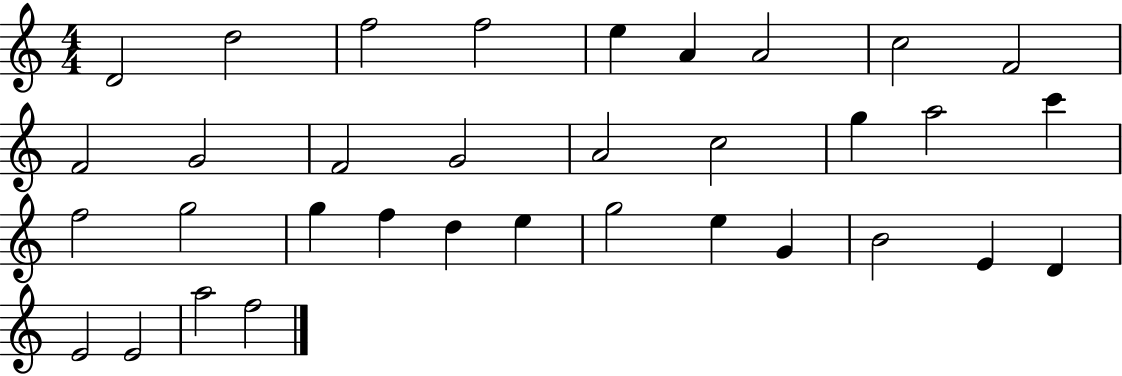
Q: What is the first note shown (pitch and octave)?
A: D4